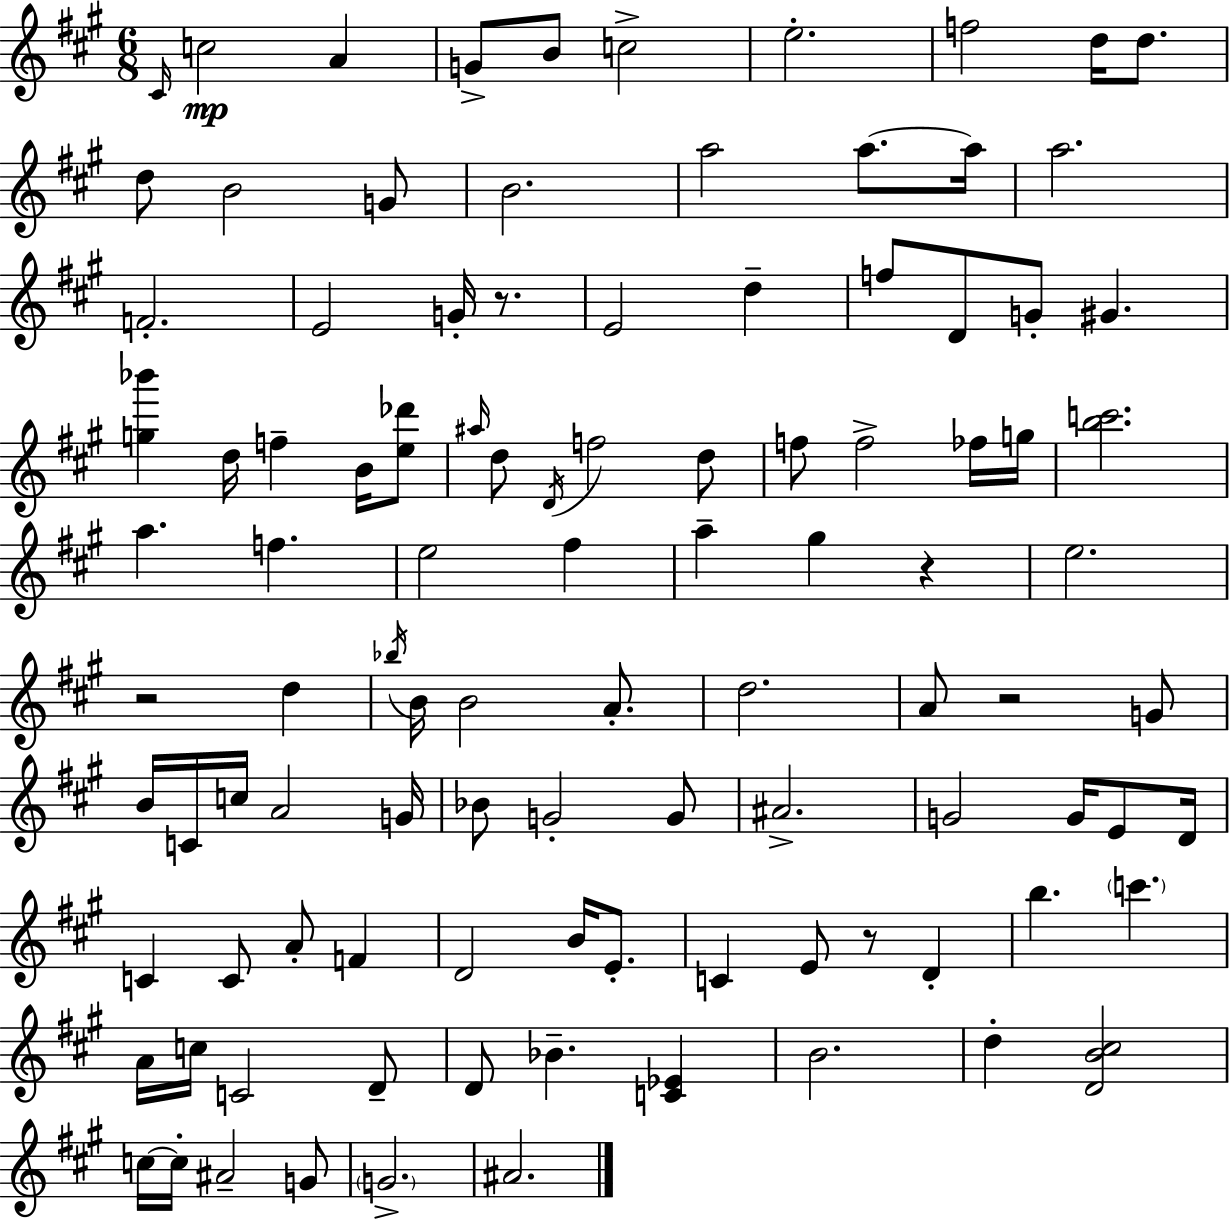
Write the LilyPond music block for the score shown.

{
  \clef treble
  \numericTimeSignature
  \time 6/8
  \key a \major
  \grace { cis'16 }\mp c''2 a'4 | g'8-> b'8 c''2-> | e''2.-. | f''2 d''16 d''8. | \break d''8 b'2 g'8 | b'2. | a''2 a''8.~ a''16 | a''2. | \break f'2.-. | e'2 g'16-. r8. | e'2 d''4-- | f''8 d'8 g'8-. gis'4. | \break <g'' bes'''>4 d''16 f''4-- b'16 <e'' des'''>8 | \grace { ais''16 } d''8 \acciaccatura { d'16 } f''2 d''8 | f''8 f''2-> fes''16 g''16 | <b'' c'''>2. | \break a''4. f''4. | e''2 fis''4 | a''4-- gis''4 r4 | e''2. | \break r2 d''4 | \acciaccatura { bes''16 } b'16 b'2 a'8.-. | d''2. | a'8 r2 g'8 | \break b'16 c'16 c''16 a'2 g'16 | bes'8 g'2-. g'8 | ais'2.-> | g'2 g'16 e'8 d'16 | \break c'4 c'8 a'8-. f'4 | d'2 b'16 e'8.-. | c'4 e'8 r8 d'4-. | b''4. \parenthesize c'''4. | \break a'16 c''16 c'2 d'8-- | d'8 bes'4.-- <c' ees'>4 | b'2. | d''4-. <d' b' cis''>2 | \break c''16~ c''16-. ais'2-- g'8 | \parenthesize g'2.-> | ais'2. | \bar "|."
}